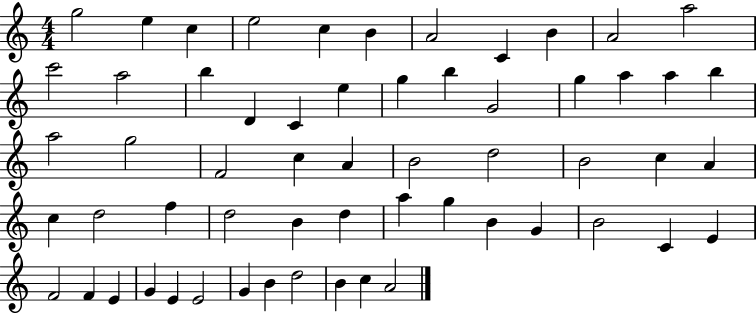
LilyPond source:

{
  \clef treble
  \numericTimeSignature
  \time 4/4
  \key c \major
  g''2 e''4 c''4 | e''2 c''4 b'4 | a'2 c'4 b'4 | a'2 a''2 | \break c'''2 a''2 | b''4 d'4 c'4 e''4 | g''4 b''4 g'2 | g''4 a''4 a''4 b''4 | \break a''2 g''2 | f'2 c''4 a'4 | b'2 d''2 | b'2 c''4 a'4 | \break c''4 d''2 f''4 | d''2 b'4 d''4 | a''4 g''4 b'4 g'4 | b'2 c'4 e'4 | \break f'2 f'4 e'4 | g'4 e'4 e'2 | g'4 b'4 d''2 | b'4 c''4 a'2 | \break \bar "|."
}